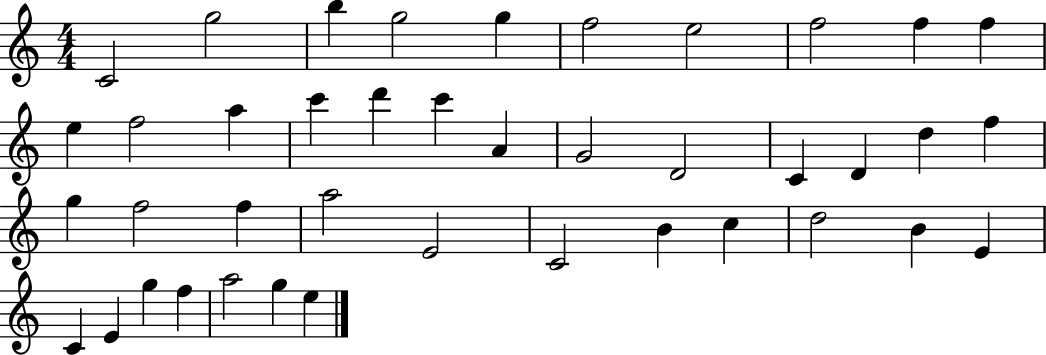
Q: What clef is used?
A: treble